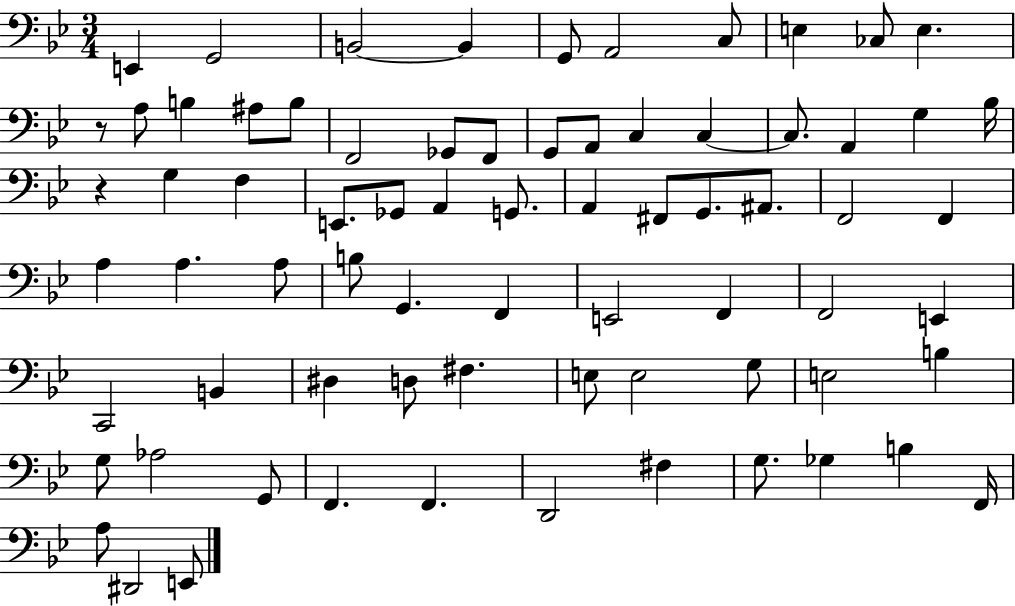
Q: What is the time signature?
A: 3/4